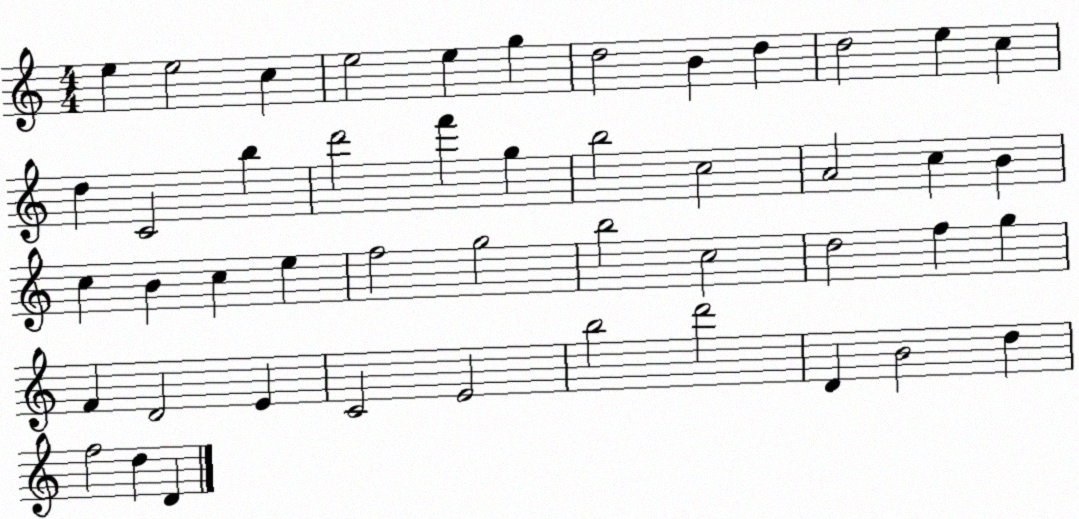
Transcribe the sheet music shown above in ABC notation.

X:1
T:
M:4/4
L:1/8
K:C
e2 e4 c2 | e4 e2 g2 | d4 B2 d2 | d4 e2 c2 |
d2 C4 b2 | d'4 f'2 g2 | b4 c4 | A4 c2 B2 |
c2 B2 c2 e2 | f4 g4 | b4 c4 | d4 f2 g2 |
F2 D4 E2 | C4 E4 | b4 d'4 | D2 B4 d2 |
f4 d2 D2 |]